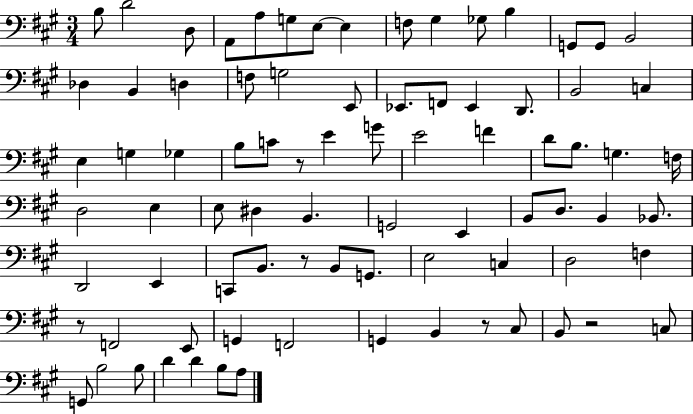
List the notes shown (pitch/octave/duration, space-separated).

B3/e D4/h D3/e A2/e A3/e G3/e E3/e E3/q F3/e G#3/q Gb3/e B3/q G2/e G2/e B2/h Db3/q B2/q D3/q F3/e G3/h E2/e Eb2/e. F2/e Eb2/q D2/e. B2/h C3/q E3/q G3/q Gb3/q B3/e C4/e R/e E4/q G4/e E4/h F4/q D4/e B3/e. G3/q. F3/s D3/h E3/q E3/e D#3/q B2/q. G2/h E2/q B2/e D3/e. B2/q Bb2/e. D2/h E2/q C2/e B2/e. R/e B2/e G2/e. E3/h C3/q D3/h F3/q R/e F2/h E2/e G2/q F2/h G2/q B2/q R/e C#3/e B2/e R/h C3/e G2/e B3/h B3/e D4/q D4/q B3/e A3/e